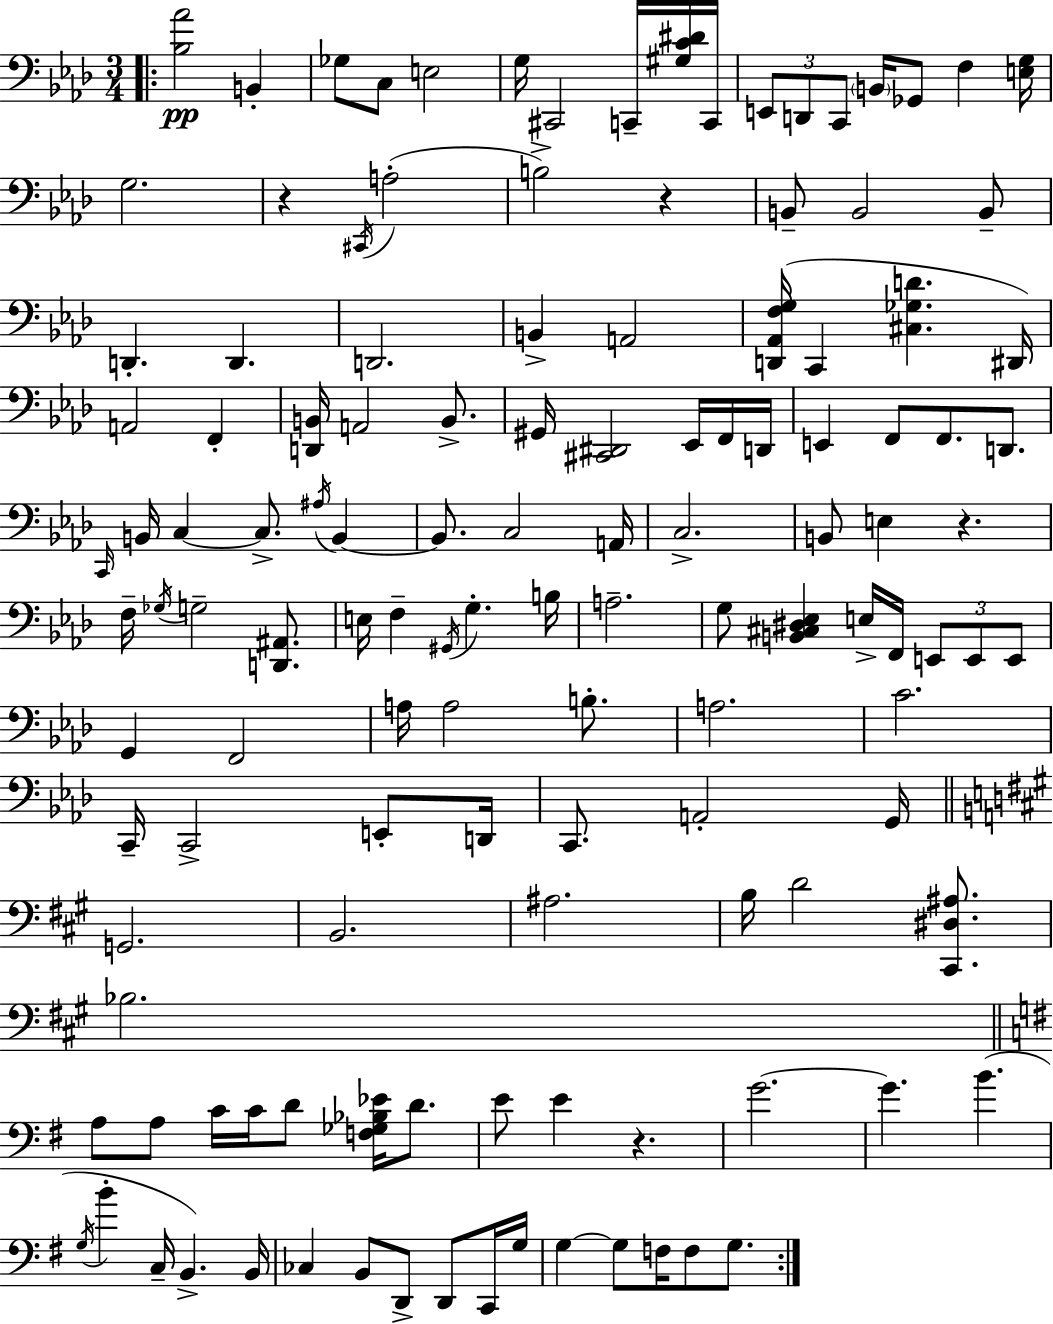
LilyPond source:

{
  \clef bass
  \numericTimeSignature
  \time 3/4
  \key aes \major
  \repeat volta 2 { \bar ".|:" <bes aes'>2\pp b,4-. | ges8 c8 e2 | g16 cis,2 c,16-- <gis c' dis'>16 c,16 | \tuplet 3/2 { e,8 d,8 c,8 } \parenthesize b,16 ges,8 f4 <e g>16 | \break g2. | r4 \acciaccatura { cis,16 }( a2-. | b2->) r4 | b,8-- b,2 b,8-- | \break d,4.-. d,4. | d,2. | b,4-> a,2 | <d, aes, f g>16( c,4 <cis ges d'>4. dis,16) | \break a,2 f,4-. | <d, b,>16 a,2 b,8.-> | gis,16 <cis, dis,>2 ees,16 f,16 d,16 | e,4 f,8 f,8. d,8. | \break \grace { c,16 } b,16 c4~ c8.-> \acciaccatura { ais16 } b,4~ | b,8. c2 a,16 | c2.-> | b,8 e4 r4. | \break f16-- \acciaccatura { ges16 } g2-- <d, ais,>8. | e16 f4-- \acciaccatura { gis,16 } g4.-. b16 | a2.-- | g8 <b, cis dis ees>4 e16-> f,16 \tuplet 3/2 { e,8 e,8 e,8 } | \break g,4 f,2 | a16 a2 b8.-. | a2. | c'2. | \break c,16-- c,2-> e,8-. d,16 | c,8. a,2-. g,16 | \bar "||" \break \key a \major g,2. | b,2. | ais2. | b16 d'2 <cis, dis ais>8. | \break bes2. | \bar "||" \break \key g \major a8 a8 c'16 c'16 d'8 <f ges bes ees'>16 d'8. | e'8 e'4 r4. | g'2.~ | g'4. b'4.( | \break \acciaccatura { g16 } b'4-. c16-- b,4.->) b,16 | ces4 b,8 d,8-> d,8 c,16 g16 | g4~ g8 f16 f8 g8. | }
}